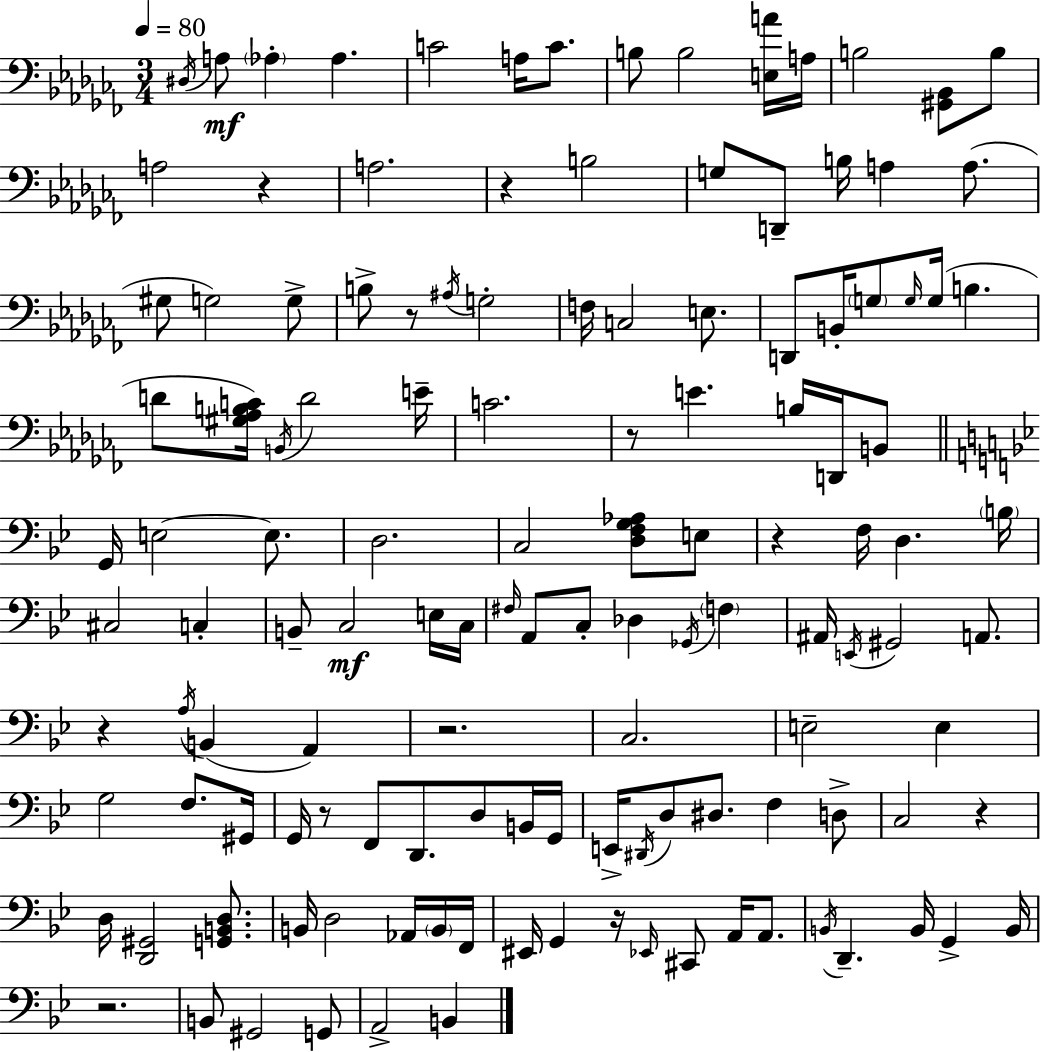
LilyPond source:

{
  \clef bass
  \numericTimeSignature
  \time 3/4
  \key aes \minor
  \tempo 4 = 80
  \acciaccatura { dis16 }\mf a8 \parenthesize aes4-. aes4. | c'2 a16 c'8. | b8 b2 <e a'>16 a16 | b2 <gis, bes,>8 b8 | \break a2 r4 | a2. | r4 b2 | g8 d,8-- b16 a4 a8.( | \break gis8 g2) g8-> | b8-> r8 \acciaccatura { ais16 } g2-. | f16 c2 e8. | d,8 b,16-. \parenthesize g8 \grace { g16 }( g16 b4. | \break d'8 <gis aes b c'>16) \acciaccatura { b,16 } d'2 e'16-- | c'2. | r8 e'4. b16 d,16 b,8 | \bar "||" \break \key bes \major g,16 e2~ e8. | d2. | c2 <d f g aes>8 e8 | r4 f16 d4. \parenthesize b16 | \break cis2 c4-. | b,8-- c2\mf e16 c16 | \grace { fis16 } a,8 c8-. des4 \acciaccatura { ges,16 } \parenthesize f4 | ais,16 \acciaccatura { e,16 } gis,2 a,8. | \break r4 \acciaccatura { a16 }( b,4 a,4) | r2. | c2. | e2-- e4 | \break g2 f8. gis,16 | g,16 r8 f,8 d,8. d8 b,16 g,16 | e,16-> \acciaccatura { dis,16 } d8 dis8. f4 d8-> | c2 r4 | \break d16 <d, gis,>2 <g, b, d>8. | b,16 d2 aes,16 \parenthesize b,16 f,16 | eis,16 g,4 r16 \grace { ees,16 } cis,8 a,16 a,8. | \acciaccatura { b,16 } d,4.-- b,16 g,4-> b,16 | \break r2. | b,8 gis,2 g,8 | a,2-> b,4 | \bar "|."
}